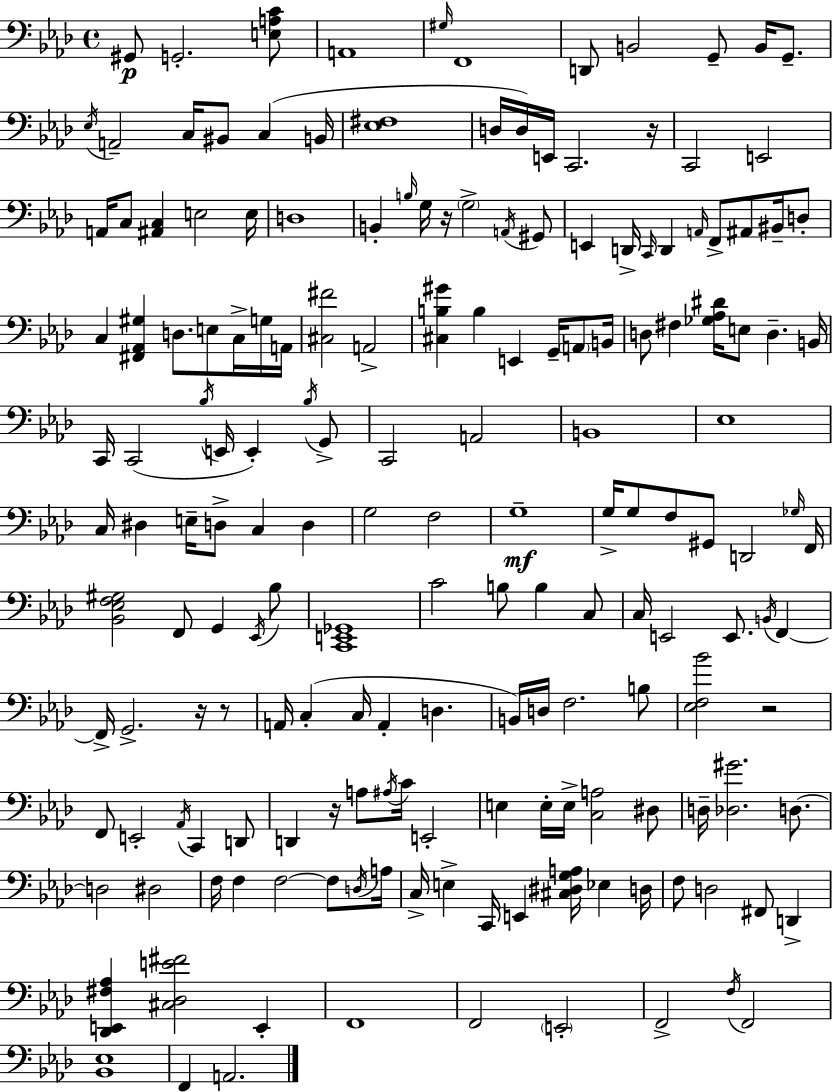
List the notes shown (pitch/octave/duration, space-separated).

G#2/e G2/h. [E3,A3,C4]/e A2/w {G#3/s} F2/w D2/e B2/h G2/e B2/s G2/e. {Eb3/s} A2/h C3/s B#2/e C3/q B2/s [Eb3,F#3]/w D3/s D3/s E2/s C2/h. R/s C2/h E2/h A2/s C3/e [A#2,C3]/q E3/h E3/s D3/w B2/q {B3/s} G3/s R/s G3/h {A2/s} G#2/e E2/q D2/s {C2/s} D2/q {A2/s} F2/e A#2/e B#2/s D3/e C3/q [F#2,Ab2,G#3]/q D3/e. E3/e C3/s G3/s A2/s [C#3,F#4]/h A2/h [C#3,B3,G#4]/q B3/q E2/q G2/s A2/e B2/s D3/e F#3/q [Gb3,Ab3,D#4]/s E3/e D3/q. B2/s C2/s C2/h {Bb3/s} E2/s E2/q {Bb3/s} G2/e C2/h A2/h B2/w Eb3/w C3/s D#3/q E3/s D3/e C3/q D3/q G3/h F3/h G3/w G3/s G3/e F3/e G#2/e D2/h {Gb3/s} F2/s [Bb2,Eb3,F3,G#3]/h F2/e G2/q {Eb2/s} Bb3/e [C2,E2,Gb2]/w C4/h B3/e B3/q C3/e C3/s E2/h E2/e. {B2/s} F2/q F2/s G2/h. R/s R/e A2/s C3/q C3/s A2/q D3/q. B2/s D3/s F3/h. B3/e [Eb3,F3,Bb4]/h R/h F2/e E2/h {Ab2/s} C2/q D2/e D2/q R/s A3/e {A#3/s} C4/s E2/h E3/q E3/s E3/s [C3,A3]/h D#3/e D3/s [Db3,G#4]/h. D3/e. D3/h D#3/h F3/s F3/q F3/h F3/e {D3/s} A3/s C3/s E3/q C2/s E2/q [C#3,D#3,G3,A3]/s Eb3/q D3/s F3/e D3/h F#2/e D2/q [Db2,E2,F#3,Ab3]/q [C#3,Db3,E4,F#4]/h E2/q F2/w F2/h E2/h F2/h {F3/s} F2/h [Bb2,Eb3]/w F2/q A2/h.